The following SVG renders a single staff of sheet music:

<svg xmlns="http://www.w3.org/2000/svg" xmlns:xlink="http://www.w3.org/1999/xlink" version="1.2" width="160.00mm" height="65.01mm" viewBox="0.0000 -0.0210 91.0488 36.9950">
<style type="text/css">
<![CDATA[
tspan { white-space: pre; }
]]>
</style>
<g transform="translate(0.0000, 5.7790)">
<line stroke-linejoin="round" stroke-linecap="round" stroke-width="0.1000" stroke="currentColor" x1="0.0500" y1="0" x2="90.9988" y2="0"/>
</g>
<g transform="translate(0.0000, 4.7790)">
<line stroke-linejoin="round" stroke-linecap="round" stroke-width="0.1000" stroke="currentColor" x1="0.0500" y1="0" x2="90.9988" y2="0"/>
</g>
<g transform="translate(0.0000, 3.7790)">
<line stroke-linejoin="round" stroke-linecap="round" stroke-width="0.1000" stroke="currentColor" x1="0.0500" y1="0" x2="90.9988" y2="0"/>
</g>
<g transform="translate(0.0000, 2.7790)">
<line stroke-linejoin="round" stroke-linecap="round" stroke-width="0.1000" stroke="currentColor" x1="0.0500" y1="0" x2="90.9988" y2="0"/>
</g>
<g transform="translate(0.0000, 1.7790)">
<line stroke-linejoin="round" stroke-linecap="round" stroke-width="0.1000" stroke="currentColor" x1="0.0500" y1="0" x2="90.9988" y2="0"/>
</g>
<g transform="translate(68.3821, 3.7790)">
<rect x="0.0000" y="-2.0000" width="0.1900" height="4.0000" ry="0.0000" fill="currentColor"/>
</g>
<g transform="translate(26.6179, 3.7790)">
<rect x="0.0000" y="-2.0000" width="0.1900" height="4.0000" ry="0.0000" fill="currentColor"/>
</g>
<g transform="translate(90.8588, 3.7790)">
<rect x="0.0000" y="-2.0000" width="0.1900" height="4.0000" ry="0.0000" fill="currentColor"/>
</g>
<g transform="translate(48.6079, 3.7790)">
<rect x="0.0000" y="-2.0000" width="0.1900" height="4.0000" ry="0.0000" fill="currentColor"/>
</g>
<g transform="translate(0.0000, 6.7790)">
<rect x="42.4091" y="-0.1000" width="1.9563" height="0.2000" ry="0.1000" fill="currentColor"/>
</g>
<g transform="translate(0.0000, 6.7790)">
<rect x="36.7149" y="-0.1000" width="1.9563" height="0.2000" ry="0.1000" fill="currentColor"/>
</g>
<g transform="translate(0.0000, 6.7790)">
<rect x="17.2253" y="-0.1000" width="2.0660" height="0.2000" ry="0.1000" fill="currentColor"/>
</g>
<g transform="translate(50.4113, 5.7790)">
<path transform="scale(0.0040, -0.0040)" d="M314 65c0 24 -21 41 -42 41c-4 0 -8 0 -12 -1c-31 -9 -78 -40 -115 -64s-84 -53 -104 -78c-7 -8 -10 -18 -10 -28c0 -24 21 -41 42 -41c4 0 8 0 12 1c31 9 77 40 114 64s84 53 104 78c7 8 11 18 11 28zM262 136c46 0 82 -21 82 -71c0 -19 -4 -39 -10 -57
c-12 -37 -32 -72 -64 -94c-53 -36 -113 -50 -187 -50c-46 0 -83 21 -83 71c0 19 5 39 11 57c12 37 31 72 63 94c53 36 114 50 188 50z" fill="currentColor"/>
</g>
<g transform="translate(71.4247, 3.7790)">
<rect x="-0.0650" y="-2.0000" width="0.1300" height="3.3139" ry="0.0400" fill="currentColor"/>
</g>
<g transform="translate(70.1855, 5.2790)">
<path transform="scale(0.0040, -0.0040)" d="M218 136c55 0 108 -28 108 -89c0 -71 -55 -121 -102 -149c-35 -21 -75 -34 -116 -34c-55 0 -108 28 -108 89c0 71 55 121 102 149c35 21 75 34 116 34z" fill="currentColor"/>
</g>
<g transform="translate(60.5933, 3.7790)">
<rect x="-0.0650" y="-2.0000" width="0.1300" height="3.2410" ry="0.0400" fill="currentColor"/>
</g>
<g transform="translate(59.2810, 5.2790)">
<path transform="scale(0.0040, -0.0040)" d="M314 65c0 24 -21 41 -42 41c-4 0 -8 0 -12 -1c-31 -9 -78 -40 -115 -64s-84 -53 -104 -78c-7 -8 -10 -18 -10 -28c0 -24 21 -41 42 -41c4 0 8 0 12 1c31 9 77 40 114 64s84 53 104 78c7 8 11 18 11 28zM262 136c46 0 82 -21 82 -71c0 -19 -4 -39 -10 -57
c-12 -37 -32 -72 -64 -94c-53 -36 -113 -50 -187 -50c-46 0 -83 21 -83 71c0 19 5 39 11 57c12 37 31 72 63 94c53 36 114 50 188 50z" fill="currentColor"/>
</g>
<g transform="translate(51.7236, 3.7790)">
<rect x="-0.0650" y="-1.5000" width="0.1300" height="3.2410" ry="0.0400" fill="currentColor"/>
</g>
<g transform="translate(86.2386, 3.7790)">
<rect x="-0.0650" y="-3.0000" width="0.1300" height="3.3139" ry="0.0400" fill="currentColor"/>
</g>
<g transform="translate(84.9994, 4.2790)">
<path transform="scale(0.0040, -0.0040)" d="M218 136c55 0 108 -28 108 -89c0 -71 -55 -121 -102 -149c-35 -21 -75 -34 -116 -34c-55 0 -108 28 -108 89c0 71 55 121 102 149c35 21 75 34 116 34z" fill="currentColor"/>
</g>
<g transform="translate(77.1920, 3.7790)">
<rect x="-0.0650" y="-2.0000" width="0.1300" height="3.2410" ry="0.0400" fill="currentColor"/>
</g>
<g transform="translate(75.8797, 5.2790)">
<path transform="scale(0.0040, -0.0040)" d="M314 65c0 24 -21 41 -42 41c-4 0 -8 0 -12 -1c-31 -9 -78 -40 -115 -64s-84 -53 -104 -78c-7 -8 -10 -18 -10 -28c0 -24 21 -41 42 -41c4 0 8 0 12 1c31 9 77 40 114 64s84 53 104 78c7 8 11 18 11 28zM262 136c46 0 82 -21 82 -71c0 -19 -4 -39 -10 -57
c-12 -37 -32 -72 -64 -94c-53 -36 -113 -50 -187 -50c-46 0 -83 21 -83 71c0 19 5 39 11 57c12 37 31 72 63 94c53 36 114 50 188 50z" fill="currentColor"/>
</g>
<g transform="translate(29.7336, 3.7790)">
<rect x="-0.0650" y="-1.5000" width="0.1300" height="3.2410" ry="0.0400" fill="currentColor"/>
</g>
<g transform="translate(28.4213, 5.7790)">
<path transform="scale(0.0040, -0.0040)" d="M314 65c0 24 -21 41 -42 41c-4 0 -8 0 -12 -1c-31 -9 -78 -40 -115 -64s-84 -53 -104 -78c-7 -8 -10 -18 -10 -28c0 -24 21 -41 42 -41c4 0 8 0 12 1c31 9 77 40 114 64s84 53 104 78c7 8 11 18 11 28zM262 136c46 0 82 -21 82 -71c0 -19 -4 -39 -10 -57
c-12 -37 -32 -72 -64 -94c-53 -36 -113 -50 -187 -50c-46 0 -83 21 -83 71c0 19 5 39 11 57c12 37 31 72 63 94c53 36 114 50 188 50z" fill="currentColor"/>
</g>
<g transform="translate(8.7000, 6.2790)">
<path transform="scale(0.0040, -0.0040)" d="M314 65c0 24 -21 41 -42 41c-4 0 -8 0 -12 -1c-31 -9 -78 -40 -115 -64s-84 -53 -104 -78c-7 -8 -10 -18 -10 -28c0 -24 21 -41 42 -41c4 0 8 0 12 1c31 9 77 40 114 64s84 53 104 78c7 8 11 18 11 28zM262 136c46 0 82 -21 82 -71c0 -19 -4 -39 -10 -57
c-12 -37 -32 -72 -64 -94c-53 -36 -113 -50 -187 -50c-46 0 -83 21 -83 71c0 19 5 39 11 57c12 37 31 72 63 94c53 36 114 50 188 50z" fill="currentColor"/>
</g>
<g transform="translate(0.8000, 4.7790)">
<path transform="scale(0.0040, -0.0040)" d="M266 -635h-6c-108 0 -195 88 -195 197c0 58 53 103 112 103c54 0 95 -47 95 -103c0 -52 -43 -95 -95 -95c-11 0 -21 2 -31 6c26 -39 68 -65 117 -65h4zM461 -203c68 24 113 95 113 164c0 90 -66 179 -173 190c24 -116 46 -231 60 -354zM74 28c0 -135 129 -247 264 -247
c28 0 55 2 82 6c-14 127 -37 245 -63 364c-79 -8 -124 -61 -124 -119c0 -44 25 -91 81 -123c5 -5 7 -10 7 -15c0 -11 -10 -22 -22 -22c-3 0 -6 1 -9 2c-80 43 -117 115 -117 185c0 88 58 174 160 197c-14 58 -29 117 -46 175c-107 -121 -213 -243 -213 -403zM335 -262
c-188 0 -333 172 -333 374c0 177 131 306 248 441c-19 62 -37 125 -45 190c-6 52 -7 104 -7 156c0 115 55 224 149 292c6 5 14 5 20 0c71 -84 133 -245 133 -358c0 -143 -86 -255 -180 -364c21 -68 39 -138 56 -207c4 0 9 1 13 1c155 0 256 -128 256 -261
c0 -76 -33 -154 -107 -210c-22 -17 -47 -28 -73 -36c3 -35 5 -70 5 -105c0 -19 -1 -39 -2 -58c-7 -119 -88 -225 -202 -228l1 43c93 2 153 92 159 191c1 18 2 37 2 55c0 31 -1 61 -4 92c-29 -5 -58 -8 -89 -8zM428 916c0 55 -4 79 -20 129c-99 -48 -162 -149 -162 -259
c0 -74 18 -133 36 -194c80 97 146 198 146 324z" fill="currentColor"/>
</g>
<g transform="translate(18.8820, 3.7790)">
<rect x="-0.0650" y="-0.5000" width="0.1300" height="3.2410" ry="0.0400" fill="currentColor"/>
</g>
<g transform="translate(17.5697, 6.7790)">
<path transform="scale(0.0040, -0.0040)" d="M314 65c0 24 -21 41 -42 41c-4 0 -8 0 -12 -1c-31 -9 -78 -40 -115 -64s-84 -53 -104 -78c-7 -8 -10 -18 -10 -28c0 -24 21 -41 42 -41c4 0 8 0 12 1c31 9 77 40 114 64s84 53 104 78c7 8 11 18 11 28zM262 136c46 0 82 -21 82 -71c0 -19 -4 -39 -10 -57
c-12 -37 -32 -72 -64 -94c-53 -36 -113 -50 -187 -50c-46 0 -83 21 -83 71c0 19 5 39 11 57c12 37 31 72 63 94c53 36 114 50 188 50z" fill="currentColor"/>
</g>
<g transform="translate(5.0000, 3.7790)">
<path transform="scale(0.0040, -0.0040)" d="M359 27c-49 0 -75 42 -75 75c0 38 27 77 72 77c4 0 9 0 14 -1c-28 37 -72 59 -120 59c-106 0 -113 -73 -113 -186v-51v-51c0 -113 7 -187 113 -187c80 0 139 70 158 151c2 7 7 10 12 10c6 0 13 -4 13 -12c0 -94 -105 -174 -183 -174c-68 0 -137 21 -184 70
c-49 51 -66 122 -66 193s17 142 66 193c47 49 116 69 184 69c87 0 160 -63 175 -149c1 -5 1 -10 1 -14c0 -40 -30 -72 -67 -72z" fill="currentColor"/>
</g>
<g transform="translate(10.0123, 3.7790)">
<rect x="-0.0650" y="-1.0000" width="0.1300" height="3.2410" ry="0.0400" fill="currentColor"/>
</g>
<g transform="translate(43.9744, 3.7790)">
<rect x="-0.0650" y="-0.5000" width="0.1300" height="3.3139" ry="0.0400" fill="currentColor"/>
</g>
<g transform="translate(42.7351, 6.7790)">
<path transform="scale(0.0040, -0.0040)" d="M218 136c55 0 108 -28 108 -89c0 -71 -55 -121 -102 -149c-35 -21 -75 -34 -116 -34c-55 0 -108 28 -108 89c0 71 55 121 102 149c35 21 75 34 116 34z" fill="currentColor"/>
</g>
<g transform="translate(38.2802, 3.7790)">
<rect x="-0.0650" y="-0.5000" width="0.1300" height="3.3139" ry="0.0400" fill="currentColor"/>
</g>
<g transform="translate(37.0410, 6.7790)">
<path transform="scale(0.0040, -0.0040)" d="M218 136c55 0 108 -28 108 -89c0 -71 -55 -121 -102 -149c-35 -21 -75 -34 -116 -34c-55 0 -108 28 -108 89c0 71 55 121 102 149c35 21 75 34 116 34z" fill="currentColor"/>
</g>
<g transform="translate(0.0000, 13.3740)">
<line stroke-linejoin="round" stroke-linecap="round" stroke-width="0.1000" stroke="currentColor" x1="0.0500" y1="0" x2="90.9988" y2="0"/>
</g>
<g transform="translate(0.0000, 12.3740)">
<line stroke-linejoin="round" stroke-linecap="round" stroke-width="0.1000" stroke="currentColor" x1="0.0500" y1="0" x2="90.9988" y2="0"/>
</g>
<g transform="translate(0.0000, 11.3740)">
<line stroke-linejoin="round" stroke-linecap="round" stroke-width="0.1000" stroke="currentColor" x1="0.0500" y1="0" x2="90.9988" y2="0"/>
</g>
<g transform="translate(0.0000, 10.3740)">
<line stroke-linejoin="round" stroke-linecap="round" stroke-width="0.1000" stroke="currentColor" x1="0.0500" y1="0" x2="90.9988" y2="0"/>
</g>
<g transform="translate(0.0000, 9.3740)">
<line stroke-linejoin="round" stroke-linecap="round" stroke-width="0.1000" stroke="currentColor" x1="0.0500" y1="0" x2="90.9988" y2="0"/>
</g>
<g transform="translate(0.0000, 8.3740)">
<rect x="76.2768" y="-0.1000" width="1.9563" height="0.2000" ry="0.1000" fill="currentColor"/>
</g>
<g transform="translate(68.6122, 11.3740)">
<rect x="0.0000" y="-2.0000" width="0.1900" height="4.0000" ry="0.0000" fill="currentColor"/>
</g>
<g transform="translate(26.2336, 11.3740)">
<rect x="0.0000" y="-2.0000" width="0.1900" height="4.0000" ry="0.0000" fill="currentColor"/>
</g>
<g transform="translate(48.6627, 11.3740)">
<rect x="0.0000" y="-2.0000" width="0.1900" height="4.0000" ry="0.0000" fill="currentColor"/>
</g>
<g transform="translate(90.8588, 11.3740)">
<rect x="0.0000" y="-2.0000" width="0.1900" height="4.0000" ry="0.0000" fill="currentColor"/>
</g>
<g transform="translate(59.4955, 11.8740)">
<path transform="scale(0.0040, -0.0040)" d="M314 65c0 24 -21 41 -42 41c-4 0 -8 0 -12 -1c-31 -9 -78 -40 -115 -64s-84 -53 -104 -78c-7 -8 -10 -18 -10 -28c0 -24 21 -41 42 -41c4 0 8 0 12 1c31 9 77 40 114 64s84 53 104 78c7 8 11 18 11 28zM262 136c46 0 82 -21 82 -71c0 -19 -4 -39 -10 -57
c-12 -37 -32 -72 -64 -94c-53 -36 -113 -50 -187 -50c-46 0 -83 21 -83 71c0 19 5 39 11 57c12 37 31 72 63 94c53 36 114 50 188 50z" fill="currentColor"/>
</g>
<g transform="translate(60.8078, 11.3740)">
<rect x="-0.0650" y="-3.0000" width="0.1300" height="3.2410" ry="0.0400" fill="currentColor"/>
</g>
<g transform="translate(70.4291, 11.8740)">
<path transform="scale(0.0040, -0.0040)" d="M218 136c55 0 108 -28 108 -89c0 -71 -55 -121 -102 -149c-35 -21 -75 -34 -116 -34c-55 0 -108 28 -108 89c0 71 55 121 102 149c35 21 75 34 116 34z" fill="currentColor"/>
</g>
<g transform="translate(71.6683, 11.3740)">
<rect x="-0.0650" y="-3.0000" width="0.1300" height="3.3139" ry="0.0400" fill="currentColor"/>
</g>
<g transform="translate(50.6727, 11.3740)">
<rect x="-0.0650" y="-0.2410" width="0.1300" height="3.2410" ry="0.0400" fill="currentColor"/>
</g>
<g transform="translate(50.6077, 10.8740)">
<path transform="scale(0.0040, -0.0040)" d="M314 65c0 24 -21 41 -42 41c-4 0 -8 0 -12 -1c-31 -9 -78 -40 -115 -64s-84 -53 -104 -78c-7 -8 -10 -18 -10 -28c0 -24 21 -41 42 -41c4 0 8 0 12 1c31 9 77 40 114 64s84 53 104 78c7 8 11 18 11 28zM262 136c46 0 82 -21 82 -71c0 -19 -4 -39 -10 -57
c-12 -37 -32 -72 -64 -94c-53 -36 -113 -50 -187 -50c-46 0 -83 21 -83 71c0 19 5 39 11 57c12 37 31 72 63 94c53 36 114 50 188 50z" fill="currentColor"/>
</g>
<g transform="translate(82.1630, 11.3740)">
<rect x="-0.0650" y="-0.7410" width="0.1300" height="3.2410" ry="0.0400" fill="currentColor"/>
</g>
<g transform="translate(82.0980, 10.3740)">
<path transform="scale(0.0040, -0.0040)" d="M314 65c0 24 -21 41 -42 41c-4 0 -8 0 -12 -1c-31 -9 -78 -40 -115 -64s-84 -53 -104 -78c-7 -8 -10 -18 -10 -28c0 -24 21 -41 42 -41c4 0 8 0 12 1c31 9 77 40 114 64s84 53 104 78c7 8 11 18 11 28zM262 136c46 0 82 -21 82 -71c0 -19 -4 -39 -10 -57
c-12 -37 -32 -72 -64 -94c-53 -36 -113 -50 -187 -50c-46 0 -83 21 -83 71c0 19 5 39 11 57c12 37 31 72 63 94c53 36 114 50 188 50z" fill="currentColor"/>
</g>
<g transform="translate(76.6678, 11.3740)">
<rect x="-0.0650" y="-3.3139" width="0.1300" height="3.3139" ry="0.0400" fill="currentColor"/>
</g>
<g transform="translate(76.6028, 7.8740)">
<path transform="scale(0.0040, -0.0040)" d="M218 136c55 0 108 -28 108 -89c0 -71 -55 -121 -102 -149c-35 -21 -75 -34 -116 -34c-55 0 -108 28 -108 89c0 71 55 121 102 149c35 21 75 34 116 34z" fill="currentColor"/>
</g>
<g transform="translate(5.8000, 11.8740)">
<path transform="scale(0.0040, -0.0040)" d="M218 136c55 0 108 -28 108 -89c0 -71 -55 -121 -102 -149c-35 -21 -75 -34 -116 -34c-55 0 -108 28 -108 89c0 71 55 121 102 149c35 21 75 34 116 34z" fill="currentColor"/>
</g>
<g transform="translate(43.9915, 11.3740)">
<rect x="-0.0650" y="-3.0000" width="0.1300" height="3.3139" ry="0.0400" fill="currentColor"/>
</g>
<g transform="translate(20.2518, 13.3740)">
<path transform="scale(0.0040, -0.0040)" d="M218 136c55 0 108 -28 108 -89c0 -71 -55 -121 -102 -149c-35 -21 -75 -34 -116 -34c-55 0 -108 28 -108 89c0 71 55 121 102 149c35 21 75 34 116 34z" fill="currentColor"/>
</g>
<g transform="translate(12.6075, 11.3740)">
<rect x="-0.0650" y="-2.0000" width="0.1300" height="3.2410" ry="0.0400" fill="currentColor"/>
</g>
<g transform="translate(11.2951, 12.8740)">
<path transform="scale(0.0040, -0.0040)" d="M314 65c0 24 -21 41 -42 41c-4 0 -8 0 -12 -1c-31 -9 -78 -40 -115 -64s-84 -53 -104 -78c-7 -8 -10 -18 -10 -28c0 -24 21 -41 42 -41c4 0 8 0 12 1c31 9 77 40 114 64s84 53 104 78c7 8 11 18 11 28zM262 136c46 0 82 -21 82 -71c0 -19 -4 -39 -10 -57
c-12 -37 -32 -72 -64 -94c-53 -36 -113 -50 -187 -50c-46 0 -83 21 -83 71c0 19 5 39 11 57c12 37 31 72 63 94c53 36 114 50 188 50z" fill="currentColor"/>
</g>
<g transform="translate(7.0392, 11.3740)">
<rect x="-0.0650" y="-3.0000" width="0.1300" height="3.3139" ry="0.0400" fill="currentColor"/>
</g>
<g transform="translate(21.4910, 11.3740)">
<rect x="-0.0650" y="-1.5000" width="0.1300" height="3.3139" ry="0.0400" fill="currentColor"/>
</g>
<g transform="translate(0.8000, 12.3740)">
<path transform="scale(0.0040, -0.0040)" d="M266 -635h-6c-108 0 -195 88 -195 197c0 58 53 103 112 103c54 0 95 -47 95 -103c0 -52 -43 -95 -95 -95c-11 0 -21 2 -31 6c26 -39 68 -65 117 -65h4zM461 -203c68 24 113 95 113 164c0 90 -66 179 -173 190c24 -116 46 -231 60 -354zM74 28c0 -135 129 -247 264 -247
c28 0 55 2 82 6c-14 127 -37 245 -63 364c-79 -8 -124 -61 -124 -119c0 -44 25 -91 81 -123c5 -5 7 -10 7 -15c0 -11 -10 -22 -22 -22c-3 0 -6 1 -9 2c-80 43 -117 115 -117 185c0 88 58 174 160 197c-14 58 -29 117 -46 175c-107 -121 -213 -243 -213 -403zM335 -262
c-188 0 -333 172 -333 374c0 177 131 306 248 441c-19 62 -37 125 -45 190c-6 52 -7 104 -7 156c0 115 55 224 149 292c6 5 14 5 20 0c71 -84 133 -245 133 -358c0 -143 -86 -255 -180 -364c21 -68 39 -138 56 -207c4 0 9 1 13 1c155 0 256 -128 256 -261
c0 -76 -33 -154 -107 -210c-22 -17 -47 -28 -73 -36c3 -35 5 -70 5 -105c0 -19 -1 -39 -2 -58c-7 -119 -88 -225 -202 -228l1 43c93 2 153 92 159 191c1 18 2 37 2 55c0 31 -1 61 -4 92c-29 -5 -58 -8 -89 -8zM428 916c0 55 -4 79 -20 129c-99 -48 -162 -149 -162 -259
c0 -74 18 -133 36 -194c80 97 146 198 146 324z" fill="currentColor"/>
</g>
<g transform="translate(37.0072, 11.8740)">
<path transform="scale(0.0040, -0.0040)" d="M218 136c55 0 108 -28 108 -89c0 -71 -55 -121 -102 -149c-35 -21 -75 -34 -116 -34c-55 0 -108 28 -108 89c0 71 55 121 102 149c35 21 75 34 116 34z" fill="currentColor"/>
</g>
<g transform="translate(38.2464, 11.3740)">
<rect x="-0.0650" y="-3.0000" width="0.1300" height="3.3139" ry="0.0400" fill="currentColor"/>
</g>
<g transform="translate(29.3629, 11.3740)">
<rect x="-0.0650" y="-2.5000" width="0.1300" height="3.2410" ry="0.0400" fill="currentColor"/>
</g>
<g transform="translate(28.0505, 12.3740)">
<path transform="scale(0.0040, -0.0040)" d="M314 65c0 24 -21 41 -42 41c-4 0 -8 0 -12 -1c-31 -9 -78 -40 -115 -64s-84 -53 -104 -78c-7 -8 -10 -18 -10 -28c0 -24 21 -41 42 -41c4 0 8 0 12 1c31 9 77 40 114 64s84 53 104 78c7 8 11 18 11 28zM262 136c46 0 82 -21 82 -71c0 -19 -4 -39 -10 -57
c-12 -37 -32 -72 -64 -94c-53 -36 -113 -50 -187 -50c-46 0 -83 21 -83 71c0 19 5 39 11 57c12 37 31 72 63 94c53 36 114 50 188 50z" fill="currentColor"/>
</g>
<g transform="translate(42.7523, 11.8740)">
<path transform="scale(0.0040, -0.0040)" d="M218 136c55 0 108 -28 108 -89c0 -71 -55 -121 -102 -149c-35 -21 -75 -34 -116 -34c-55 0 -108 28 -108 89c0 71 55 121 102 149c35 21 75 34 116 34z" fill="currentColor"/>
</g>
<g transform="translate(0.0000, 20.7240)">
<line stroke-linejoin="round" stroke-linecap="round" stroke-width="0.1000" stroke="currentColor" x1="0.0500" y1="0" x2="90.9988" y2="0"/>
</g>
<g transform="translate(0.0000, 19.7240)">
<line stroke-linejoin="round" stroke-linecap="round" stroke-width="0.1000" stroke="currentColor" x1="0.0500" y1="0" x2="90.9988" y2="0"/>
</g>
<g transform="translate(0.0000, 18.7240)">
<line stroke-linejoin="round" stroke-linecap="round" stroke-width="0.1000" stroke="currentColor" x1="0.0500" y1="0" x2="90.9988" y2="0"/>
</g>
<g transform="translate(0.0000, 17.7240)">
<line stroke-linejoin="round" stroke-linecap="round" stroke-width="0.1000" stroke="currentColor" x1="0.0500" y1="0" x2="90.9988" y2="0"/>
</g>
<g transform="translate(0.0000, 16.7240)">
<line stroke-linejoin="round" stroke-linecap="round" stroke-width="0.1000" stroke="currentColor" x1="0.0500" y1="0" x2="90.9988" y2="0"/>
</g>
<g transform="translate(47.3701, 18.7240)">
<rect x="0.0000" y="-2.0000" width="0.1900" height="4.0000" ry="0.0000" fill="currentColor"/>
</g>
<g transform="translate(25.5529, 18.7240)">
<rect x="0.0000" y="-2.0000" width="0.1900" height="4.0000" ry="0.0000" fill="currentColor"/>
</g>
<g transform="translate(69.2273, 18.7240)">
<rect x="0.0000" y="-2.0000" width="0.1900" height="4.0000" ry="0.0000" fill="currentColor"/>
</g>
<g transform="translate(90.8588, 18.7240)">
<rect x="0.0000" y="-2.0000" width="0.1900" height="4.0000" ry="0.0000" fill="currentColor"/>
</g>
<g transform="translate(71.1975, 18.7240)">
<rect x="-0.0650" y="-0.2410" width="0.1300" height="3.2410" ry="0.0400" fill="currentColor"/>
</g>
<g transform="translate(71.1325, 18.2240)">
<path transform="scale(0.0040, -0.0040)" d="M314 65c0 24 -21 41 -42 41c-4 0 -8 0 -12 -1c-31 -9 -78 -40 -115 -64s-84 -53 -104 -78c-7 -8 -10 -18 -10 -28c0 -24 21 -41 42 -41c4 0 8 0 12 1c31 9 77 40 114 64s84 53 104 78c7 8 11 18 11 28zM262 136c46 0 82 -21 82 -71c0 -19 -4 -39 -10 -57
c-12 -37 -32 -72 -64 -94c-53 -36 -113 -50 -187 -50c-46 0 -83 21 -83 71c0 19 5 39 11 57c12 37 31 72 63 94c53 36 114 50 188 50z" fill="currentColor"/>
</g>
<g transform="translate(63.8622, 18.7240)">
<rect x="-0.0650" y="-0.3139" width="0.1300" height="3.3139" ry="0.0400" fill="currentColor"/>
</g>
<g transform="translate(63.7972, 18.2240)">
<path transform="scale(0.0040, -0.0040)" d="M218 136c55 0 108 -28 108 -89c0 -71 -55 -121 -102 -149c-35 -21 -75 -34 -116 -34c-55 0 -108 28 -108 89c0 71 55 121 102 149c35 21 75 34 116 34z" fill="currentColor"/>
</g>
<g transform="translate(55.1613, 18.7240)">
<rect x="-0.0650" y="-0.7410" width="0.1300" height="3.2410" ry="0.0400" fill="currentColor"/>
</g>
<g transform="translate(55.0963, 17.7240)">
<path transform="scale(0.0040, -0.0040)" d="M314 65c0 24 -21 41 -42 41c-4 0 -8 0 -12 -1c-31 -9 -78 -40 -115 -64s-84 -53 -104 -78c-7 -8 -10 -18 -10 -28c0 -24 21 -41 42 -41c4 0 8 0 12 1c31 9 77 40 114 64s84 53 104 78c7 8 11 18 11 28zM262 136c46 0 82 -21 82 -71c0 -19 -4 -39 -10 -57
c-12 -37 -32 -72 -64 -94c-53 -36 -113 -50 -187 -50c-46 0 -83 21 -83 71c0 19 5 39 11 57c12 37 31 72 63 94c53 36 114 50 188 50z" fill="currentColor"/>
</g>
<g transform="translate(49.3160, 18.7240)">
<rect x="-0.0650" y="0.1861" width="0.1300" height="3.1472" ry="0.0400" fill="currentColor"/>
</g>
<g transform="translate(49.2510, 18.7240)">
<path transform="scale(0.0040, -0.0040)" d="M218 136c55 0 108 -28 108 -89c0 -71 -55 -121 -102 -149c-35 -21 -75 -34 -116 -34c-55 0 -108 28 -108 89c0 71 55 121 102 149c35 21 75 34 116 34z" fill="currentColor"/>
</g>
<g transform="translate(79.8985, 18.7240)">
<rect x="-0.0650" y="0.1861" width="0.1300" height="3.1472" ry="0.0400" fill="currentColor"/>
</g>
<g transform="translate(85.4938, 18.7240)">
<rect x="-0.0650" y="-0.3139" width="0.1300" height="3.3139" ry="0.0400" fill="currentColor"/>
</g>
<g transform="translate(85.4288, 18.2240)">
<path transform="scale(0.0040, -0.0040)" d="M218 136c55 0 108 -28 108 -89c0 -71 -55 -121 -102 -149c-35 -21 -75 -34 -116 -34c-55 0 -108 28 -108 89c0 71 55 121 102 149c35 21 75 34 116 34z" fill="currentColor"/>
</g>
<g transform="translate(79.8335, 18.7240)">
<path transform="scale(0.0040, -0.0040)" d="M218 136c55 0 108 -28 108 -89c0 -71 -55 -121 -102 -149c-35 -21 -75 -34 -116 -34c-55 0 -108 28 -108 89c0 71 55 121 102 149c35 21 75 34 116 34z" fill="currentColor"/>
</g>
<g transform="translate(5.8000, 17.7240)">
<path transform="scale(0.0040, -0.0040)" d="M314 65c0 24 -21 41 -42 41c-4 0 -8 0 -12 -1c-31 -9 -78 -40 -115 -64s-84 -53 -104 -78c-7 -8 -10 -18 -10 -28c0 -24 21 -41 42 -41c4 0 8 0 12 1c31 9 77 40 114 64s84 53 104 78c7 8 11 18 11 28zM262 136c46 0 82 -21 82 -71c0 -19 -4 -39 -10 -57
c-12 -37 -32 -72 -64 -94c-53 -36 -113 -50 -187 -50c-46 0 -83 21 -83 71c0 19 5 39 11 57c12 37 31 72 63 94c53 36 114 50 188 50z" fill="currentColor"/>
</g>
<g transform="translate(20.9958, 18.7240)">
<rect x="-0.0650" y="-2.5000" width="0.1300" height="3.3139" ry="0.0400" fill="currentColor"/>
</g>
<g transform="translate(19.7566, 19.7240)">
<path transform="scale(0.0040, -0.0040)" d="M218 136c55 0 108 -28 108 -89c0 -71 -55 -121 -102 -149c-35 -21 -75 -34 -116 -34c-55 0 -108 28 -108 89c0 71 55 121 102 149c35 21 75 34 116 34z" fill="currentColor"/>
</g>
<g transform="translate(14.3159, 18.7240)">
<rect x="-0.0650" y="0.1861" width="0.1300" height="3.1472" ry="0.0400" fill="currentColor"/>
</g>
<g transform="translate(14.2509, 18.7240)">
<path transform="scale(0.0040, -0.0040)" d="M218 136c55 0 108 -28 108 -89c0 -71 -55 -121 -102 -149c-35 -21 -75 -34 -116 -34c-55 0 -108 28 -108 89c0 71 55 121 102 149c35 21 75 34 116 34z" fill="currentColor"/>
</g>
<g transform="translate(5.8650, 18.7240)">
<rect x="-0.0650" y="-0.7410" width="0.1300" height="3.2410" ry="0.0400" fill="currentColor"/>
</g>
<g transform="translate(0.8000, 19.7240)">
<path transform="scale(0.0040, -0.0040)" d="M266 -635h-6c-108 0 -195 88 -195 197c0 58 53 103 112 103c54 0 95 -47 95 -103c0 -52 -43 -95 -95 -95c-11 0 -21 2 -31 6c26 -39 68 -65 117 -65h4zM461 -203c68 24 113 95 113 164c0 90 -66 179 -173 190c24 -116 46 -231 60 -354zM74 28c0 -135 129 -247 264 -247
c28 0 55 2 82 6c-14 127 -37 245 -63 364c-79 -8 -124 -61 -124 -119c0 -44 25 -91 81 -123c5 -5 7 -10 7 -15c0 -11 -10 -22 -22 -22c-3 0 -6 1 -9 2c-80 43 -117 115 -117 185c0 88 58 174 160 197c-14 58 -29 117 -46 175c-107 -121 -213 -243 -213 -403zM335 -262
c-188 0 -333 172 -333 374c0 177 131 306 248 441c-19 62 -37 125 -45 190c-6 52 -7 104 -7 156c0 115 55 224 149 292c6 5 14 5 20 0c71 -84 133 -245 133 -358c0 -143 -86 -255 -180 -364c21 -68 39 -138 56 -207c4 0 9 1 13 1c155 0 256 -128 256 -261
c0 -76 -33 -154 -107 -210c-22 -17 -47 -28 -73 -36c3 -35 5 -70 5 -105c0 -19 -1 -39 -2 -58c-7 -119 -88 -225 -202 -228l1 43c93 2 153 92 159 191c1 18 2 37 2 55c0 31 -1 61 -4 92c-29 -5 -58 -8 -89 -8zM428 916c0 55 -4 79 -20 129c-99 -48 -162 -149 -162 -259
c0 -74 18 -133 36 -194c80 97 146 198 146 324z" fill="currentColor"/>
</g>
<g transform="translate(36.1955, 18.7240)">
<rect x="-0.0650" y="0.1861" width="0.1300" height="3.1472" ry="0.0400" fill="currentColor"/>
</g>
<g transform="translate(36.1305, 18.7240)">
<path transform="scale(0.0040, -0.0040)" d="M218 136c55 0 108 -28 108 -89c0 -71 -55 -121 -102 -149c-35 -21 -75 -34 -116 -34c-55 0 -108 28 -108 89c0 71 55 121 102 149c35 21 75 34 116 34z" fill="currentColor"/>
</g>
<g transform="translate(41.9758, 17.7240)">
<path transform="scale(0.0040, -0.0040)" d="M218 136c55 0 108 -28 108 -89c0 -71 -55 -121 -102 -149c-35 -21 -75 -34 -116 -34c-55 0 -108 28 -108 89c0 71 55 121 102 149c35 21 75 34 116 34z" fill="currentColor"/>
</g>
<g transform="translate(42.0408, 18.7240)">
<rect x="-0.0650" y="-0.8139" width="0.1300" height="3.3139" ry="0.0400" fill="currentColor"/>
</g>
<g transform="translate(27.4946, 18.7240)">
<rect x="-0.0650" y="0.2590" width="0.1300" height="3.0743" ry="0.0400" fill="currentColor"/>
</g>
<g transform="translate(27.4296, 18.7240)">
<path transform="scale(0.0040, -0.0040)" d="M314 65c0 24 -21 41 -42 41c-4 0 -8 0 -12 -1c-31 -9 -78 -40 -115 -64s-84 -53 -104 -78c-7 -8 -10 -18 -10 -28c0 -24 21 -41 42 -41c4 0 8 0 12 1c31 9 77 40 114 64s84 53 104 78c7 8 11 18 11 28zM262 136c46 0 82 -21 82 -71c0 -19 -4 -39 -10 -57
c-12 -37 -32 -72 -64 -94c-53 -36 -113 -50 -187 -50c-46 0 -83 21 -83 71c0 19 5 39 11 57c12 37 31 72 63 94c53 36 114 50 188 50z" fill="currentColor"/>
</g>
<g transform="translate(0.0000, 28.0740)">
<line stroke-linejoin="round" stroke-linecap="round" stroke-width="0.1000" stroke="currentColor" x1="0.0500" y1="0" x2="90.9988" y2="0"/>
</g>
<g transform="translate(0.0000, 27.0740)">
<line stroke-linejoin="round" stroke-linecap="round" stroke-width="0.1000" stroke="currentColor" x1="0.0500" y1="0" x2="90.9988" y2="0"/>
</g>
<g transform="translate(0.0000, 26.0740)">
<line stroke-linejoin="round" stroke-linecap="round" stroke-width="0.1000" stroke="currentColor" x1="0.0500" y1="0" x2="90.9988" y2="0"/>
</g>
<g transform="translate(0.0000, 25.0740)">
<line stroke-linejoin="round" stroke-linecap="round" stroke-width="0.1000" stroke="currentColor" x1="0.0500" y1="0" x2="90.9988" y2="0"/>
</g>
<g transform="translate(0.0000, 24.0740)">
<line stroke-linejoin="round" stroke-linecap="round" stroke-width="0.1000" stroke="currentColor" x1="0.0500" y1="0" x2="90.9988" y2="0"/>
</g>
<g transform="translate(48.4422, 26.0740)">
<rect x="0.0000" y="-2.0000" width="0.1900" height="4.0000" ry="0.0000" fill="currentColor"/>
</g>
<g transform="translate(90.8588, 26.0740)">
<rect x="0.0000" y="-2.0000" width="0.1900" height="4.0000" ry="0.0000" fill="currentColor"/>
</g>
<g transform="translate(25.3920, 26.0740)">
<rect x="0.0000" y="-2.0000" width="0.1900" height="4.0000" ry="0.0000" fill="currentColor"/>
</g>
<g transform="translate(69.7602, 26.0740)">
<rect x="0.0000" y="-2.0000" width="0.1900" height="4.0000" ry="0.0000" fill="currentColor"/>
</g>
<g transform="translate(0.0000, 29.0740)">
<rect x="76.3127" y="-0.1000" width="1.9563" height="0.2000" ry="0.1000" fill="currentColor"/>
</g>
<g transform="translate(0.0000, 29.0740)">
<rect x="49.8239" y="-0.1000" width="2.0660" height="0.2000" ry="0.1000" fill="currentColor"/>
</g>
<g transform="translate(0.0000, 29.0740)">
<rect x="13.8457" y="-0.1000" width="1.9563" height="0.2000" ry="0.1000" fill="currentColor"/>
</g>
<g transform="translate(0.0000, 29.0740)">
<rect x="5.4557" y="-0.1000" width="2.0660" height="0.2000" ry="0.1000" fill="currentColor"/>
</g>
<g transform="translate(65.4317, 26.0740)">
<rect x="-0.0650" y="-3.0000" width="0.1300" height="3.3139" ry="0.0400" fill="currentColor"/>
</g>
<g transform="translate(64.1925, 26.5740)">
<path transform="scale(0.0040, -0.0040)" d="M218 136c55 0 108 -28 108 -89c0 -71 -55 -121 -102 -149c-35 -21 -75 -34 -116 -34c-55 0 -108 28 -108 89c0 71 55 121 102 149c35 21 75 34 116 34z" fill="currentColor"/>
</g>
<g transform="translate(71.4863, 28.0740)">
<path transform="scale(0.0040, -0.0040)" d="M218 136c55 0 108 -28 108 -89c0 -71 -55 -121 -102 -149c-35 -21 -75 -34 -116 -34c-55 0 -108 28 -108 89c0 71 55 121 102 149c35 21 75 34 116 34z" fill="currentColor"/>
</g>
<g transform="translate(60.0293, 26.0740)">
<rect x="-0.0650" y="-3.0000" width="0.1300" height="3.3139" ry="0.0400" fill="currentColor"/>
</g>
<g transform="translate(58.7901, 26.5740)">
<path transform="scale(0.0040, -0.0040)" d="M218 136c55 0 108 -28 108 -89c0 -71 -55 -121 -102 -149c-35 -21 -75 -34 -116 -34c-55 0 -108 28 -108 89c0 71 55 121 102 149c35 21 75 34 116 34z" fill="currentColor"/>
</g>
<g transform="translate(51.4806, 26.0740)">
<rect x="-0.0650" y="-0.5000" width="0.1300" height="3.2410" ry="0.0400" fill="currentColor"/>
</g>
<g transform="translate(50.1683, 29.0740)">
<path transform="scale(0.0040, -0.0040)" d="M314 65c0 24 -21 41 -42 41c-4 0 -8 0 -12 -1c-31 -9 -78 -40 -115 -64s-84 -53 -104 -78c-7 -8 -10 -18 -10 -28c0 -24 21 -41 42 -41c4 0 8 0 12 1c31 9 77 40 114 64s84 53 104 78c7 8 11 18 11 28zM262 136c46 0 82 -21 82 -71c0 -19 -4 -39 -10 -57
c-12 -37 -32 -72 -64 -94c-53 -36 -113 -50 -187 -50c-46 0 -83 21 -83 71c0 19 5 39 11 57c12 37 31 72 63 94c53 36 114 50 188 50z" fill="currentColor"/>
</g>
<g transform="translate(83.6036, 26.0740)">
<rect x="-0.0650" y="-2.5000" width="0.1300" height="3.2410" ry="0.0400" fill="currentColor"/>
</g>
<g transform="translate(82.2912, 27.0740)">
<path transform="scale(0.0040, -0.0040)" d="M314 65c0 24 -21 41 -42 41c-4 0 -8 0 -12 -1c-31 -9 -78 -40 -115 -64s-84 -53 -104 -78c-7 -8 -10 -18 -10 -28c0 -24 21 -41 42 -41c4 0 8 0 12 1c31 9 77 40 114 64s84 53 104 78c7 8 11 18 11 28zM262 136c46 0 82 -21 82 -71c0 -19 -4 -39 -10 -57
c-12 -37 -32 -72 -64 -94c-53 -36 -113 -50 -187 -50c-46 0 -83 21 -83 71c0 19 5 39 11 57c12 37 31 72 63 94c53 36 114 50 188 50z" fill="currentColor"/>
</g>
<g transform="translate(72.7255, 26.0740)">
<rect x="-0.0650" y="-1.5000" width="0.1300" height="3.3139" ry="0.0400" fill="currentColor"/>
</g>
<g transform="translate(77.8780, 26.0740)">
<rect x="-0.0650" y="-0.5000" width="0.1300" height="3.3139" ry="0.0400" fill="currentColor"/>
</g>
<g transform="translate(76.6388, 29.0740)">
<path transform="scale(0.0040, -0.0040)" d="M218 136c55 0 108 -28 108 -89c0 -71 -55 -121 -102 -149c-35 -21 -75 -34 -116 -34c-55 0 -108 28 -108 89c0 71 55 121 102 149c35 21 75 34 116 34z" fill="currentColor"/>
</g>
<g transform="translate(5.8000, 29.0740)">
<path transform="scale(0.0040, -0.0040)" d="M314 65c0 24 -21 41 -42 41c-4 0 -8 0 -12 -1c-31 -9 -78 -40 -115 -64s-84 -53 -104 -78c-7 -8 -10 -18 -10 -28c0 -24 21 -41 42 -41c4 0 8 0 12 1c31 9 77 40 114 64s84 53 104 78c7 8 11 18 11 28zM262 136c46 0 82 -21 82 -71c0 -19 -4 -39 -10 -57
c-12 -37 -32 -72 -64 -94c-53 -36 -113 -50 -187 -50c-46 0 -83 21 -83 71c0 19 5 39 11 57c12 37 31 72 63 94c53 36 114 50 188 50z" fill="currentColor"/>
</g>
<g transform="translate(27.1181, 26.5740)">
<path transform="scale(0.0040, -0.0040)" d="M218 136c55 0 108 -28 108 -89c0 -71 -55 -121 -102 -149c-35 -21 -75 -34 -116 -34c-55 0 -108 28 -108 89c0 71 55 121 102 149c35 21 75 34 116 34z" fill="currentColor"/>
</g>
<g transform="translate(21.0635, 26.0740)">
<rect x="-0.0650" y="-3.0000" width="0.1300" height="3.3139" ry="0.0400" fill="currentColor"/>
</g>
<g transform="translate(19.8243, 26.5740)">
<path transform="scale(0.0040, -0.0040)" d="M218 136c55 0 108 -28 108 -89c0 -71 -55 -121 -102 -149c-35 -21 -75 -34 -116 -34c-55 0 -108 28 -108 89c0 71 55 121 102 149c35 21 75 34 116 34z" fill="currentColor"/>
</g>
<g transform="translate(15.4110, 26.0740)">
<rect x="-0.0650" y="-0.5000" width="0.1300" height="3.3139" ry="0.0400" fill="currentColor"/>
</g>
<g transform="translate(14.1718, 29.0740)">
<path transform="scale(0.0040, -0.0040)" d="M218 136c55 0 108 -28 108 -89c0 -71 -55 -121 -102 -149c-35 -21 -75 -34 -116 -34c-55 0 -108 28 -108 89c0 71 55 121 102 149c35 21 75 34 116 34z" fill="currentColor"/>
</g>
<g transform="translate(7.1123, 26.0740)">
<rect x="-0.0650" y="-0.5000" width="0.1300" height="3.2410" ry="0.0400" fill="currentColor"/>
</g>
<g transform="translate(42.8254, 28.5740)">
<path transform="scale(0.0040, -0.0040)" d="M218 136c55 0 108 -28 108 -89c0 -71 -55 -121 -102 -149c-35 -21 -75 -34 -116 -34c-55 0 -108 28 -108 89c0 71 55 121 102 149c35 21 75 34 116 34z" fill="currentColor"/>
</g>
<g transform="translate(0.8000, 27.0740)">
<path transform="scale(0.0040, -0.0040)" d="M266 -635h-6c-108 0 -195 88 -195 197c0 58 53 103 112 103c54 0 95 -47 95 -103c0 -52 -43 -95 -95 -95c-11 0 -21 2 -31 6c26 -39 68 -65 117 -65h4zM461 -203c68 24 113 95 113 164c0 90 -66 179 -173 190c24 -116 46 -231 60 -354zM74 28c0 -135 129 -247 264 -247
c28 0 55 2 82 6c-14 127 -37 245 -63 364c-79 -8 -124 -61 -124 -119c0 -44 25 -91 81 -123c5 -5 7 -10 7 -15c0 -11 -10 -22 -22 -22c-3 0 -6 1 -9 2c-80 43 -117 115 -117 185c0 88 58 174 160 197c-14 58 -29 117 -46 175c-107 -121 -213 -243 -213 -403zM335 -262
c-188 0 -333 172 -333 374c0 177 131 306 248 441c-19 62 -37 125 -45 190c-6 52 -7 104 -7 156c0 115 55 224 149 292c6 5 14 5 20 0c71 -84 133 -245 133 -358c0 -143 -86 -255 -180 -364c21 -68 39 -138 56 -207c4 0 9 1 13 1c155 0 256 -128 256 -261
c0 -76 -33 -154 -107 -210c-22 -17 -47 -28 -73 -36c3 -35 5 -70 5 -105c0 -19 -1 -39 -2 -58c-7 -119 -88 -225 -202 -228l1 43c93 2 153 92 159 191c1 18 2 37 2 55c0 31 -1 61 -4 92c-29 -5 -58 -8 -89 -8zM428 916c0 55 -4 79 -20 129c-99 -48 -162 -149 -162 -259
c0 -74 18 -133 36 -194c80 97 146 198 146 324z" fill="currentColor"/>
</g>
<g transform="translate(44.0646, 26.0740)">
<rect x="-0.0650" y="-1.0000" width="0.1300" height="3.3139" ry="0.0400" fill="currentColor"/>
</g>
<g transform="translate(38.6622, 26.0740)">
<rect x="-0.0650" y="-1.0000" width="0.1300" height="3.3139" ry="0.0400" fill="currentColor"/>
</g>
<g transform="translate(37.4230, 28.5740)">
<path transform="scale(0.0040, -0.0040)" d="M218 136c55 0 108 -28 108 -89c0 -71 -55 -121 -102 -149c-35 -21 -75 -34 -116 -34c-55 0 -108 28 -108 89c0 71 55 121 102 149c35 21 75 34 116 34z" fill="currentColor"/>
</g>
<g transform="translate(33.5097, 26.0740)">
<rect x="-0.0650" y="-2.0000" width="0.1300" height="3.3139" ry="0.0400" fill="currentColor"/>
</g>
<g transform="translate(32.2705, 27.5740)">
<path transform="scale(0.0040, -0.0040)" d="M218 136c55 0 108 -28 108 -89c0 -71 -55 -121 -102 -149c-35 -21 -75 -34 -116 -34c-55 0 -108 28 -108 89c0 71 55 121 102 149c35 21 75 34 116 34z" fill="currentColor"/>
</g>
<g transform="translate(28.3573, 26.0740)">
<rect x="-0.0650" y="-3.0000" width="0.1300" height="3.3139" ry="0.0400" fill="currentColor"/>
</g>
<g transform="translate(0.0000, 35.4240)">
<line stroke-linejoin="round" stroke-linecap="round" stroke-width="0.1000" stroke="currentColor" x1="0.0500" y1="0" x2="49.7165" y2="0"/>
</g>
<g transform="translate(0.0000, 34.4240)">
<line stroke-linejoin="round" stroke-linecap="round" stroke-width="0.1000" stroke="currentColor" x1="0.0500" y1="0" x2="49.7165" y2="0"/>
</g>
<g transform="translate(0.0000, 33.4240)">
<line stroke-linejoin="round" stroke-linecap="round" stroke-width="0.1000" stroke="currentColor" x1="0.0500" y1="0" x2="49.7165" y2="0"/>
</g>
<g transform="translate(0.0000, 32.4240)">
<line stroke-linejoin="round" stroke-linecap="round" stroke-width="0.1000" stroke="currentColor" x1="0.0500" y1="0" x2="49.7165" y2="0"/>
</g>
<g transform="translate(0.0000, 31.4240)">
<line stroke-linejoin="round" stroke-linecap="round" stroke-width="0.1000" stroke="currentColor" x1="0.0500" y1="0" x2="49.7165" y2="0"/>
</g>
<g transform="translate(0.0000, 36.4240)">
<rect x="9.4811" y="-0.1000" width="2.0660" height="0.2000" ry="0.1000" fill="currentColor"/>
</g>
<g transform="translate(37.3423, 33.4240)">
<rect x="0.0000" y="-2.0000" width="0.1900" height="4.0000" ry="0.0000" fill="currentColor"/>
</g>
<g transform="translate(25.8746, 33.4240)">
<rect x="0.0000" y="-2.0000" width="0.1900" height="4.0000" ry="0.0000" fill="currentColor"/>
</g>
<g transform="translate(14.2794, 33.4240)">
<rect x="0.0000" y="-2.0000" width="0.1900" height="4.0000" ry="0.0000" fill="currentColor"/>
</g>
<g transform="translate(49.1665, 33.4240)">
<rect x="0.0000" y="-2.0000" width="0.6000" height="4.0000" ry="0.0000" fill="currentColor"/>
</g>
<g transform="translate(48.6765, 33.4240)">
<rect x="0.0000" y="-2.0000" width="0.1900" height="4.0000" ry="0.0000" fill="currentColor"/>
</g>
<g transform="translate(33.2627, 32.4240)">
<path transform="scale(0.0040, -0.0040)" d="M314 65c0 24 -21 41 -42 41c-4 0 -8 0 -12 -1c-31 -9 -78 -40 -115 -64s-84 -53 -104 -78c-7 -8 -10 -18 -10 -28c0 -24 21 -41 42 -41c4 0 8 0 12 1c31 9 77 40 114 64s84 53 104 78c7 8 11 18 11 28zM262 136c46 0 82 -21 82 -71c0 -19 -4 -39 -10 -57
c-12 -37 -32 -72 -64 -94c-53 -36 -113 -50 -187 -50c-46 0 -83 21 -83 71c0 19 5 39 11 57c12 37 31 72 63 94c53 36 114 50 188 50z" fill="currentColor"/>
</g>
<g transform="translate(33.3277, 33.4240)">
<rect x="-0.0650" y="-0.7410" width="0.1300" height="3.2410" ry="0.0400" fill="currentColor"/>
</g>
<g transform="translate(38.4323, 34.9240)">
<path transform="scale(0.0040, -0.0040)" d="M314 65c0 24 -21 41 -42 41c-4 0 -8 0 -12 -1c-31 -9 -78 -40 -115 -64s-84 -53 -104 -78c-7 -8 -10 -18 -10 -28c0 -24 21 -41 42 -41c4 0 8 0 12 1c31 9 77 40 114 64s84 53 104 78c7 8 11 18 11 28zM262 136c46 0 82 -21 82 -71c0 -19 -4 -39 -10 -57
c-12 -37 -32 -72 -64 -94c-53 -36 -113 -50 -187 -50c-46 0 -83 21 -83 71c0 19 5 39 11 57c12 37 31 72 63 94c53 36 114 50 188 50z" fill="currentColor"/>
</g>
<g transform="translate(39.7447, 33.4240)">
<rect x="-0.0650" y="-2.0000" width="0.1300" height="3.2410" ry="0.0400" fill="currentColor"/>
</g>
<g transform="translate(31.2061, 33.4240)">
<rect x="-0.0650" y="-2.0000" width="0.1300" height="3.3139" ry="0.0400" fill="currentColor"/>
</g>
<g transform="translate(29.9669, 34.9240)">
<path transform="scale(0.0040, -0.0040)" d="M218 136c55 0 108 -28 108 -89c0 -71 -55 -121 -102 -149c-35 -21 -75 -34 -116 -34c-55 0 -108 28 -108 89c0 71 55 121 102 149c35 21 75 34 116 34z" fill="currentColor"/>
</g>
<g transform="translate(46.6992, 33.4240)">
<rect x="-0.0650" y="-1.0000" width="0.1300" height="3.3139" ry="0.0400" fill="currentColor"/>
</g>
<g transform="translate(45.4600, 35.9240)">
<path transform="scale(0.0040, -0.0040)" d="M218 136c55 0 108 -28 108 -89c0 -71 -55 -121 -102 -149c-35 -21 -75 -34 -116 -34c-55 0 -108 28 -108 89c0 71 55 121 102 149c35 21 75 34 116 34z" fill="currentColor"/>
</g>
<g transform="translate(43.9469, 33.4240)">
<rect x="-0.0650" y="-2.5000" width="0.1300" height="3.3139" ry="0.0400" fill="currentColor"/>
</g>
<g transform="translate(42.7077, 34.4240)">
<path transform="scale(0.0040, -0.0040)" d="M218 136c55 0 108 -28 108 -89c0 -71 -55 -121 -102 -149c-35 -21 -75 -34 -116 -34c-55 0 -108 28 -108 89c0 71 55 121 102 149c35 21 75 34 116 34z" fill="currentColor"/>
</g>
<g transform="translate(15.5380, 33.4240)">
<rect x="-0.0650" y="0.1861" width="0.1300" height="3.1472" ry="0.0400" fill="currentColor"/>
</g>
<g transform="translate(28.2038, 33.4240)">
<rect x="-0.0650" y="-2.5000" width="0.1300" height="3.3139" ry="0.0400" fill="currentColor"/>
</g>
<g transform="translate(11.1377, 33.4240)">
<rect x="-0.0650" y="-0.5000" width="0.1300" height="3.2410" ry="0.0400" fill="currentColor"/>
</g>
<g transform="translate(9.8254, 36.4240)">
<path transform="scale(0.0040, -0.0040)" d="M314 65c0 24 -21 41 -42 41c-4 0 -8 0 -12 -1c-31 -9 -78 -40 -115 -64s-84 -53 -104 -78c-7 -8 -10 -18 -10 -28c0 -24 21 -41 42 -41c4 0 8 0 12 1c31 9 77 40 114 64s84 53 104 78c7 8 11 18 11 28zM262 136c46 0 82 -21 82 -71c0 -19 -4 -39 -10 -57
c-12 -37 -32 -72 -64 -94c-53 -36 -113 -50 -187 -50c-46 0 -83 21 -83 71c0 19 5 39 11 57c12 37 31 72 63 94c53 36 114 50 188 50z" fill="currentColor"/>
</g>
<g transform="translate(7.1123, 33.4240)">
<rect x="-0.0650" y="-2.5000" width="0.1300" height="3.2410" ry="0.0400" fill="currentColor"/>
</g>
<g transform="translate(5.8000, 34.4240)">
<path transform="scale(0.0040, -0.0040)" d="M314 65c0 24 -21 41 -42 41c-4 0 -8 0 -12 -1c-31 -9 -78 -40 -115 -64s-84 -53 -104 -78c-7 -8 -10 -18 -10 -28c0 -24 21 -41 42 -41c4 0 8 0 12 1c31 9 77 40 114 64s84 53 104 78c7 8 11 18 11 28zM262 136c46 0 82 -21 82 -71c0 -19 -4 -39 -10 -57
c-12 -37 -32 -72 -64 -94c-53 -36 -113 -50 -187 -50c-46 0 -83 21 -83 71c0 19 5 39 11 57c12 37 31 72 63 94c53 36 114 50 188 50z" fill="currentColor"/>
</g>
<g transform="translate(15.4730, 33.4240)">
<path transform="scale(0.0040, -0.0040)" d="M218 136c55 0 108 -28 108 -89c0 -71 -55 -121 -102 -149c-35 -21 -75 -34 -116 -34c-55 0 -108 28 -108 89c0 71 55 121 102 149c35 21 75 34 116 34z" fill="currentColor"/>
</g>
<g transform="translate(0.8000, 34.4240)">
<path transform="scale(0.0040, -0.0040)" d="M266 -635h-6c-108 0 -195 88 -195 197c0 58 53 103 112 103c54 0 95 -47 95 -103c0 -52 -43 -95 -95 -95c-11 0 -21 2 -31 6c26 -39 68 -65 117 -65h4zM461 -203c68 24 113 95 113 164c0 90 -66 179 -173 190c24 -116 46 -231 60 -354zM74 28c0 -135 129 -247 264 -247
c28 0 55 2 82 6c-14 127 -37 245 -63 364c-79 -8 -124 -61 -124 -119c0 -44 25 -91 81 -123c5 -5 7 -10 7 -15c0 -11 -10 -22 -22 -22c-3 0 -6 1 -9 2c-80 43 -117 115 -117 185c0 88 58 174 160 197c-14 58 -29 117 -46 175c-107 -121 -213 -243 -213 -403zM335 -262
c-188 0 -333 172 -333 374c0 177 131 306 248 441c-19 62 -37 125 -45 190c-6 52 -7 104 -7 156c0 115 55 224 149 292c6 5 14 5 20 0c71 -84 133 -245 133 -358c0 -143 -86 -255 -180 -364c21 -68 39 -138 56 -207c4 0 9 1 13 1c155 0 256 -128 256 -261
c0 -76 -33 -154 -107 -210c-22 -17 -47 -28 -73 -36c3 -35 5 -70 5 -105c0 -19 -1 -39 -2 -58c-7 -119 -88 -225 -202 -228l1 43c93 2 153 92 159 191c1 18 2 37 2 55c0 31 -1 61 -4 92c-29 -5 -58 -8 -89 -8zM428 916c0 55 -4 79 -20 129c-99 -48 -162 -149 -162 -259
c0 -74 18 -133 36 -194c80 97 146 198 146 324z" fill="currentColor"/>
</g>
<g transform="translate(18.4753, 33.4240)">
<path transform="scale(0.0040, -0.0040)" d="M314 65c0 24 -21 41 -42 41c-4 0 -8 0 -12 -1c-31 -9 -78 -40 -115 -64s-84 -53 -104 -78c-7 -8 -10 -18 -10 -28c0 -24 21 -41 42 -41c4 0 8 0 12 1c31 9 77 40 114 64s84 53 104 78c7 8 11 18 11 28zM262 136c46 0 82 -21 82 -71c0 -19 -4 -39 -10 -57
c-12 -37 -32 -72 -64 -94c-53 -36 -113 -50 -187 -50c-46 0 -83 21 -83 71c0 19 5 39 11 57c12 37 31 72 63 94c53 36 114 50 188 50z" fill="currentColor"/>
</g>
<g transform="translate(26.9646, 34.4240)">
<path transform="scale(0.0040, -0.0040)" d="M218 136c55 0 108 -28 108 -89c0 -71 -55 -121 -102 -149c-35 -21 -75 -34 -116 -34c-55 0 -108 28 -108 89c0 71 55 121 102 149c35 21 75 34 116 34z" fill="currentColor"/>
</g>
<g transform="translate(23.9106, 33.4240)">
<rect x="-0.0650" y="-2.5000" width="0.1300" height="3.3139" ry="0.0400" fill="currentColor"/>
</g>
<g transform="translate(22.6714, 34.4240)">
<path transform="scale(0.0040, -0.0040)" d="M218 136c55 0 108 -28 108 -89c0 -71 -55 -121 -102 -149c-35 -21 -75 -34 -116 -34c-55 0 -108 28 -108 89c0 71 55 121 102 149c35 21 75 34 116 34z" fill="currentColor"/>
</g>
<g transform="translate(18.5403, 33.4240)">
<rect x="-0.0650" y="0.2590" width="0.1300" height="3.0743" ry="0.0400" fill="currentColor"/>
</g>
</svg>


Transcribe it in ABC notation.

X:1
T:
M:C
L:1/8
K:C
D4 C4 | E4 C2 C2 | E4 F4 | F2 F4 A2 |
A2 F4 E2 | G4 A2 A2 | c4 A4 | A2 b2 d4 |
d4 B2 G2 | B4 B2 d2 | B2 d4 c2 | c4 B2 c2 |
C4 C2 A2 | A2 F2 D2 D2 | C4 A2 A2 | E2 C2 G4 |
G4 C4 | B2 B4 G2 | G2 F2 d4 | F4 G2 D2 |]